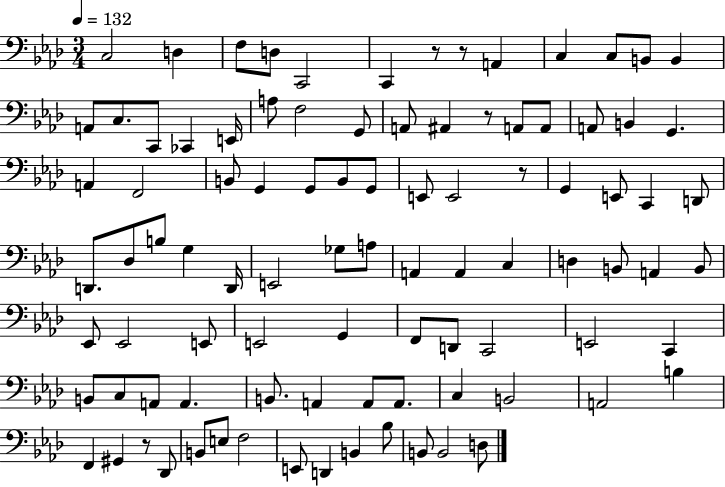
X:1
T:
M:3/4
L:1/8
Q:1/4=132
K:Ab clef=bass
C,4 =D,2 | F, =D, C,,4 | C,,2 z z =A,,2 | C,2 C, =B,, =B,,2 |
=A,, C,3/2 C,, _C,,2 =E,,/2 | =A, F,4 G,, | =A,, ^A,,2 z =A,, =A,, | =A,, =B,,2 G,,3 |
=A,,2 F,,4 | =B,, G,,2 G,, =B,, G,, | =E,, =E,,4 z | G,,2 =E,, C,,2 =D,, |
=D,,3/2 _D, =B, G,2 =D,,/2 | =E,,4 _G, =A, | =A,,2 =A,,2 C,2 | =D,2 =B,, =A,,2 =B,, |
E,, E,,4 =E,, | =E,,4 G,,2 | F,, =D,, C,,4 | =E,,4 C,,2 |
=B,, C, =A,, =A,,3 | =B,,3/2 =A,,2 =A,, =A,,3/2 | C,2 =B,,4 | =A,,4 =B,2 |
F,,2 ^G,,2 z D,, | =B,, =E, F,4 | =E,, =D,,2 =B,,2 _B, | =B,, =B,,4 =D, |]